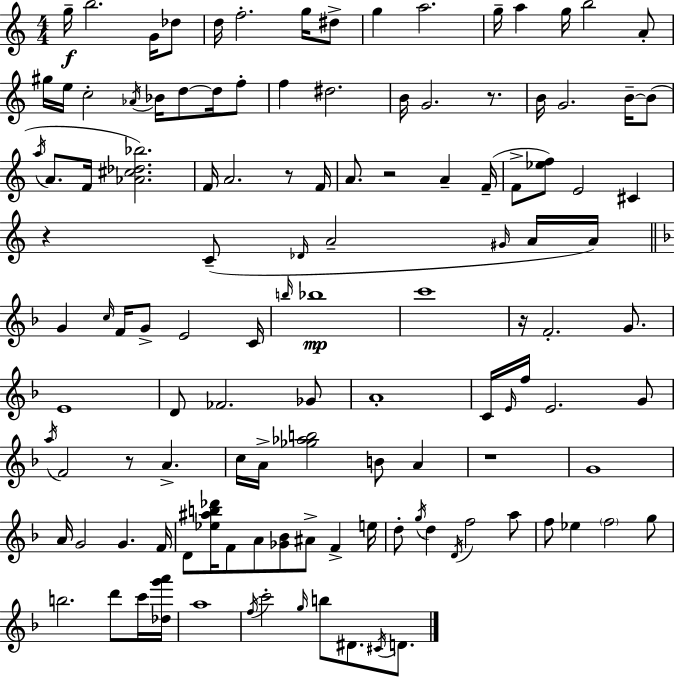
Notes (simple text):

G5/s B5/h. G4/s Db5/e D5/s F5/h. G5/s D#5/e G5/q A5/h. G5/s A5/q G5/s B5/h A4/e G#5/s E5/s C5/h {Ab4/s} Bb4/s D5/e D5/s F5/e F5/q D#5/h. B4/s G4/h. R/e. B4/s G4/h. B4/s B4/e {A5/s} A4/e. F4/s [Ab4,C#5,Db5,Bb5]/h. F4/s A4/h. R/e F4/s A4/e. R/h A4/q F4/s F4/e [Eb5,F5]/e E4/h C#4/q R/q C4/e {Db4/s} A4/h {G#4/s} A4/s A4/s G4/q {C5/s} F4/s G4/e E4/h C4/s {B5/s} Bb5/w C6/w R/s F4/h. G4/e. E4/w D4/e Fb4/h. Gb4/e A4/w C4/s {E4/s} F5/s E4/h. G4/e {A5/s} F4/h R/e A4/q. C5/s A4/s [Gb5,Ab5,B5]/h B4/e A4/q R/w G4/w A4/s G4/h G4/q. F4/s D4/e [Eb5,A#5,B5,Db6]/s F4/e A4/e [Gb4,Bb4]/e A#4/e F4/q E5/s D5/e {G5/s} D5/q {D4/s} F5/h A5/e F5/e Eb5/q F5/h G5/e B5/h. D6/e C6/s [Db5,G6,A6]/s A5/w {F5/s} C6/h {G5/s} B5/e D#4/e. {C#4/s} D4/e.